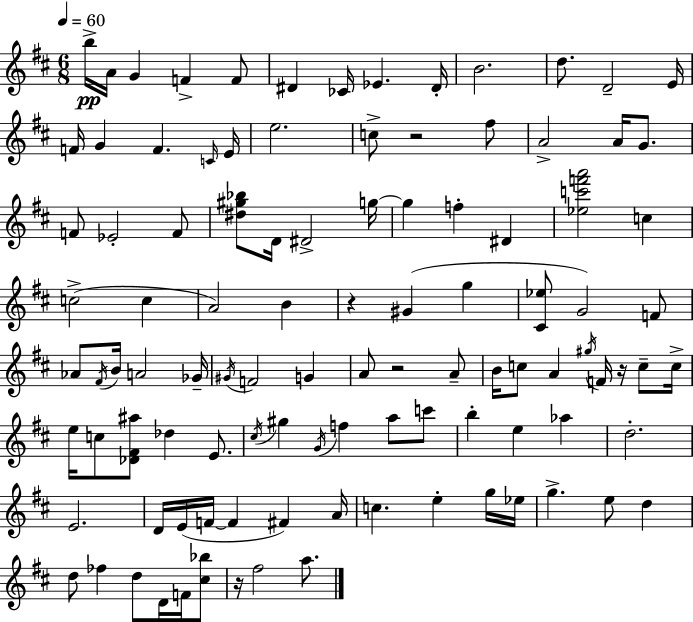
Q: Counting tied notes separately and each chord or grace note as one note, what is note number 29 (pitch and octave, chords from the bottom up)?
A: D4